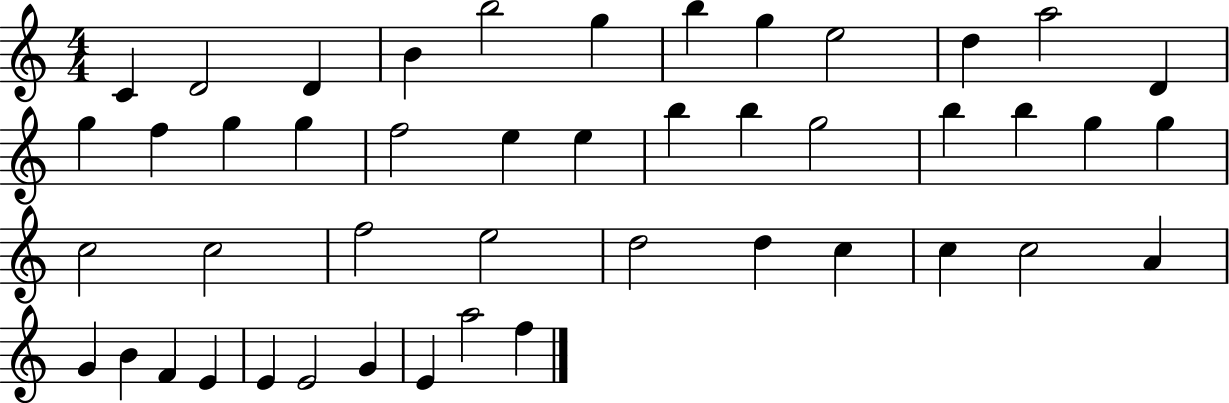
C4/q D4/h D4/q B4/q B5/h G5/q B5/q G5/q E5/h D5/q A5/h D4/q G5/q F5/q G5/q G5/q F5/h E5/q E5/q B5/q B5/q G5/h B5/q B5/q G5/q G5/q C5/h C5/h F5/h E5/h D5/h D5/q C5/q C5/q C5/h A4/q G4/q B4/q F4/q E4/q E4/q E4/h G4/q E4/q A5/h F5/q